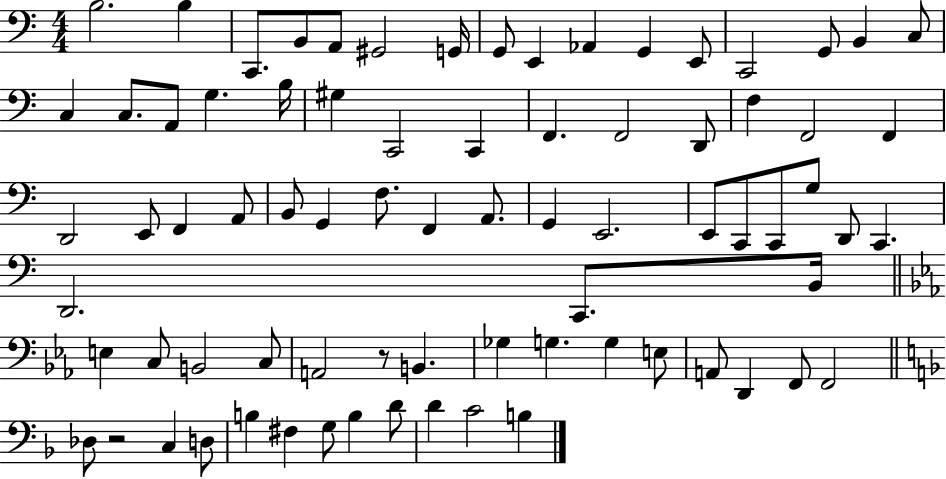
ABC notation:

X:1
T:
M:4/4
L:1/8
K:C clef=bass
B,6 B,2 | C,,3/2 B,, A,, ^G,,4 =G,,/2 | G,, E,,2 _A,,2 G,,2 E,, | C,,4 G,, B,,2 C, |
C,2 C,3/2 A,, G,3 B,/2 | ^G,2 C,,4 C,,2 | F,,3 F,,4 D,, | F,2 F,,4 F,,2 |
D,,4 E,, F,,2 A,, | B,, G,,2 F,3/2 F,,2 A,,3/2 | G,,2 E,,6 | E,, C,, C,, G, D,, C,,3 |
D,,6 C,,3/2 B,,/2 ||
K:Cm clef=bass
=E,2 C, =B,,4 C, | =A,,4 z =B,,3 | _G,2 =G,3 =G,2 =E, | =A,, D,,2 F,, F,,4 ||
K:F clef=bass
_D, z4 C,2 =D, | =B,2 ^F,2 G, =B,2 D | D2 C4 =B,2 |]